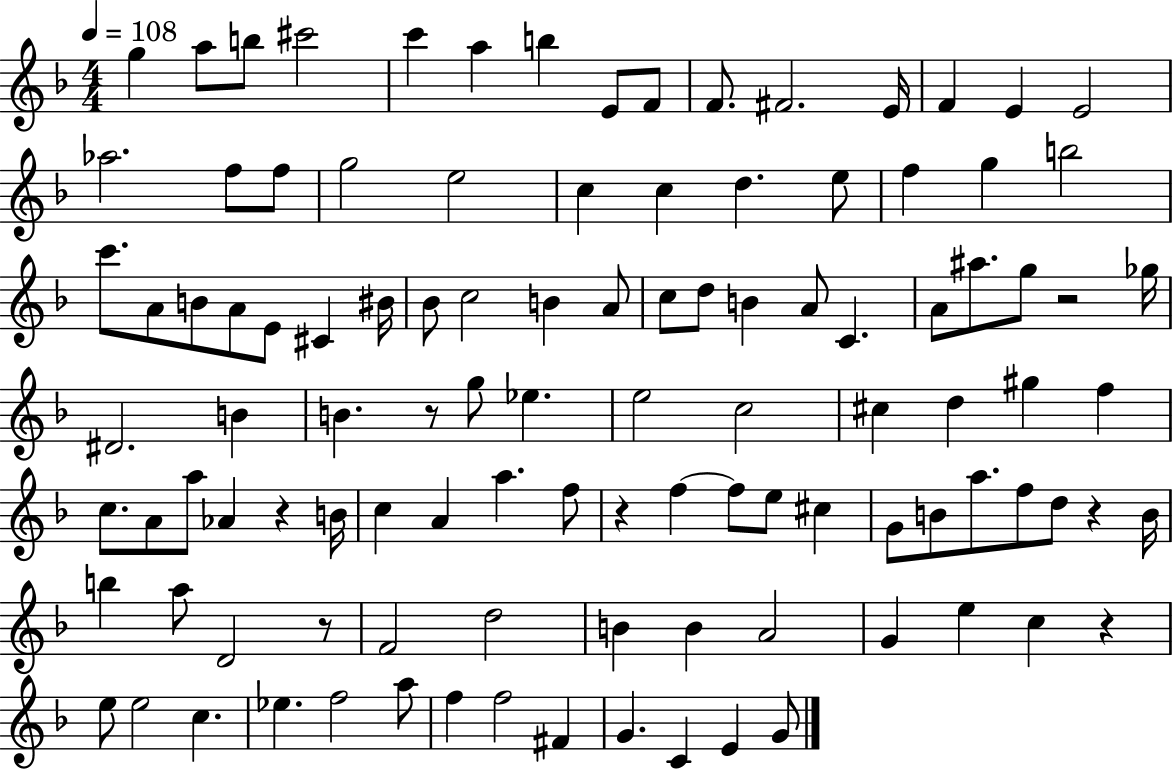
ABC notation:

X:1
T:
M:4/4
L:1/8
Q:1/4=108
K:F
g2 a =b ^c'4 | c'2 a2 =b2 E F | F3/2 ^F6 E/2 | F2 E2 E4 |
_a6 f f | g4 e4 | c2 c2 d3 e | f2 g2 =b4 |
c'3/2 A =B A E ^C2 ^B/2 | B c4 =B2 A | c d =B2 A C3 | A ^a3/2 g z4 _g/2 |
^D6 =B2 | =B3 z g _e3 | e4 c4 | ^c2 d2 ^g2 f2 |
c3/2 A a _A2 z2 =B/2 | c2 A2 a3 f | z2 f2- f e ^c2 | G =B a3/2 f d z2 =B/2 |
=b2 a D4 z | F4 d4 | =B2 =B2 A4 | G2 e2 c2 z2 |
e e4 c3 | _e3 f4 a | f2 f4 ^F2 | G3 C2 E2 G |]